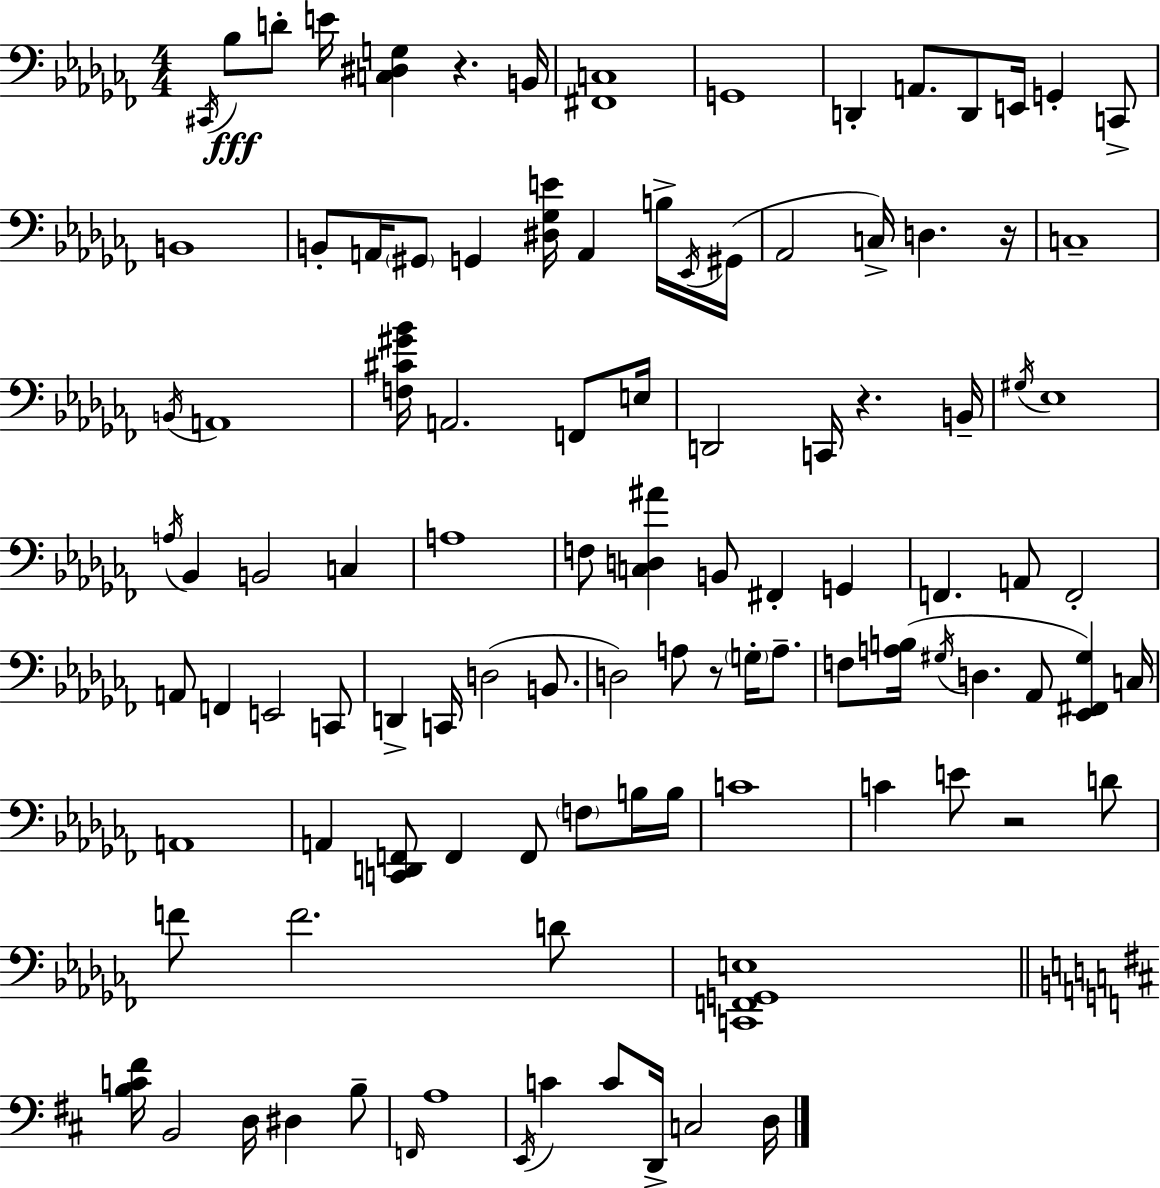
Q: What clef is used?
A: bass